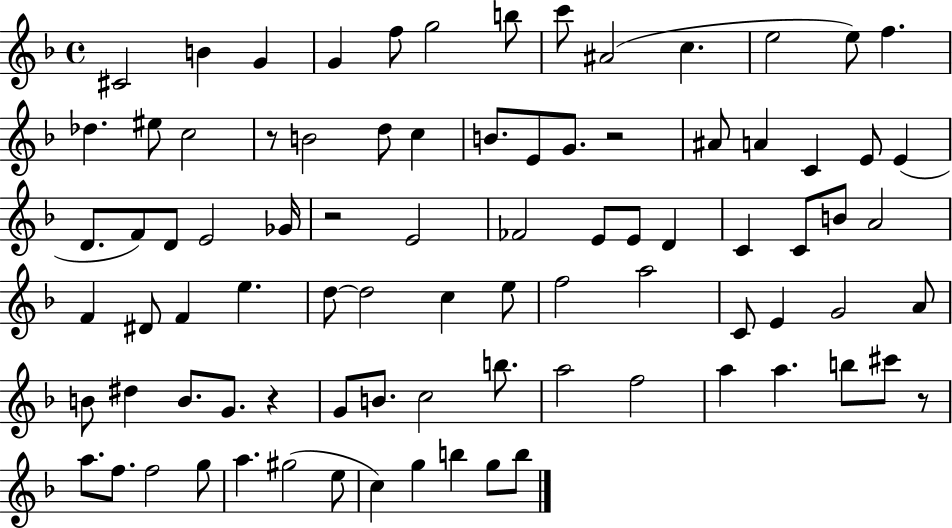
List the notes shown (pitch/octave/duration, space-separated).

C#4/h B4/q G4/q G4/q F5/e G5/h B5/e C6/e A#4/h C5/q. E5/h E5/e F5/q. Db5/q. E#5/e C5/h R/e B4/h D5/e C5/q B4/e. E4/e G4/e. R/h A#4/e A4/q C4/q E4/e E4/q D4/e. F4/e D4/e E4/h Gb4/s R/h E4/h Fb4/h E4/e E4/e D4/q C4/q C4/e B4/e A4/h F4/q D#4/e F4/q E5/q. D5/e D5/h C5/q E5/e F5/h A5/h C4/e E4/q G4/h A4/e B4/e D#5/q B4/e. G4/e. R/q G4/e B4/e. C5/h B5/e. A5/h F5/h A5/q A5/q. B5/e C#6/e R/e A5/e. F5/e. F5/h G5/e A5/q. G#5/h E5/e C5/q G5/q B5/q G5/e B5/e